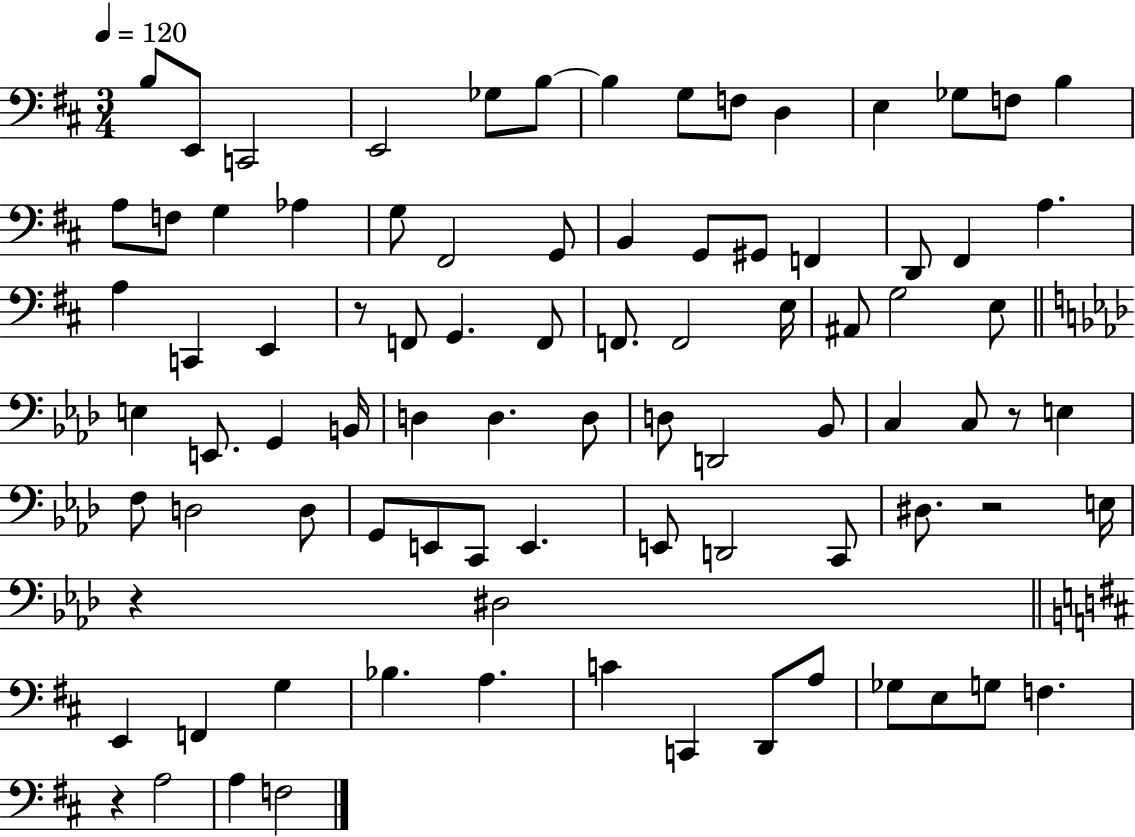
{
  \clef bass
  \numericTimeSignature
  \time 3/4
  \key d \major
  \tempo 4 = 120
  b8 e,8 c,2 | e,2 ges8 b8~ | b4 g8 f8 d4 | e4 ges8 f8 b4 | \break a8 f8 g4 aes4 | g8 fis,2 g,8 | b,4 g,8 gis,8 f,4 | d,8 fis,4 a4. | \break a4 c,4 e,4 | r8 f,8 g,4. f,8 | f,8. f,2 e16 | ais,8 g2 e8 | \break \bar "||" \break \key aes \major e4 e,8. g,4 b,16 | d4 d4. d8 | d8 d,2 bes,8 | c4 c8 r8 e4 | \break f8 d2 d8 | g,8 e,8 c,8 e,4. | e,8 d,2 c,8 | dis8. r2 e16 | \break r4 dis2 | \bar "||" \break \key d \major e,4 f,4 g4 | bes4. a4. | c'4 c,4 d,8 a8 | ges8 e8 g8 f4. | \break r4 a2 | a4 f2 | \bar "|."
}